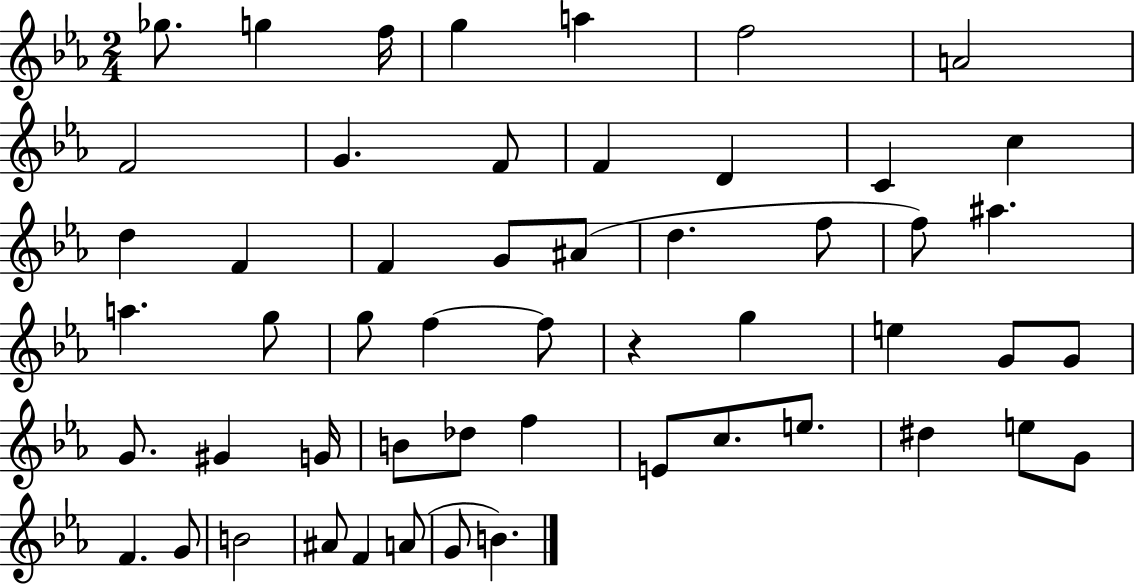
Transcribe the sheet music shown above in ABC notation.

X:1
T:
M:2/4
L:1/8
K:Eb
_g3/2 =g2 f/2 | g2 =a2 | f4 | =A4 |
F4 | G3 F | F2 D2 | C2 c2 |
d2 F2 | F2 G (^A | d3 f | f) ^a3 |
=a3 g | g f2- f | z2 g2 | =e2 G G |
G3/2 ^G2 =G/2 | =B _d f2 | =E c3/2 =e3/2 | ^d2 =e G |
F3 G | =B4 | ^A F2 (=A | G =B3) |]